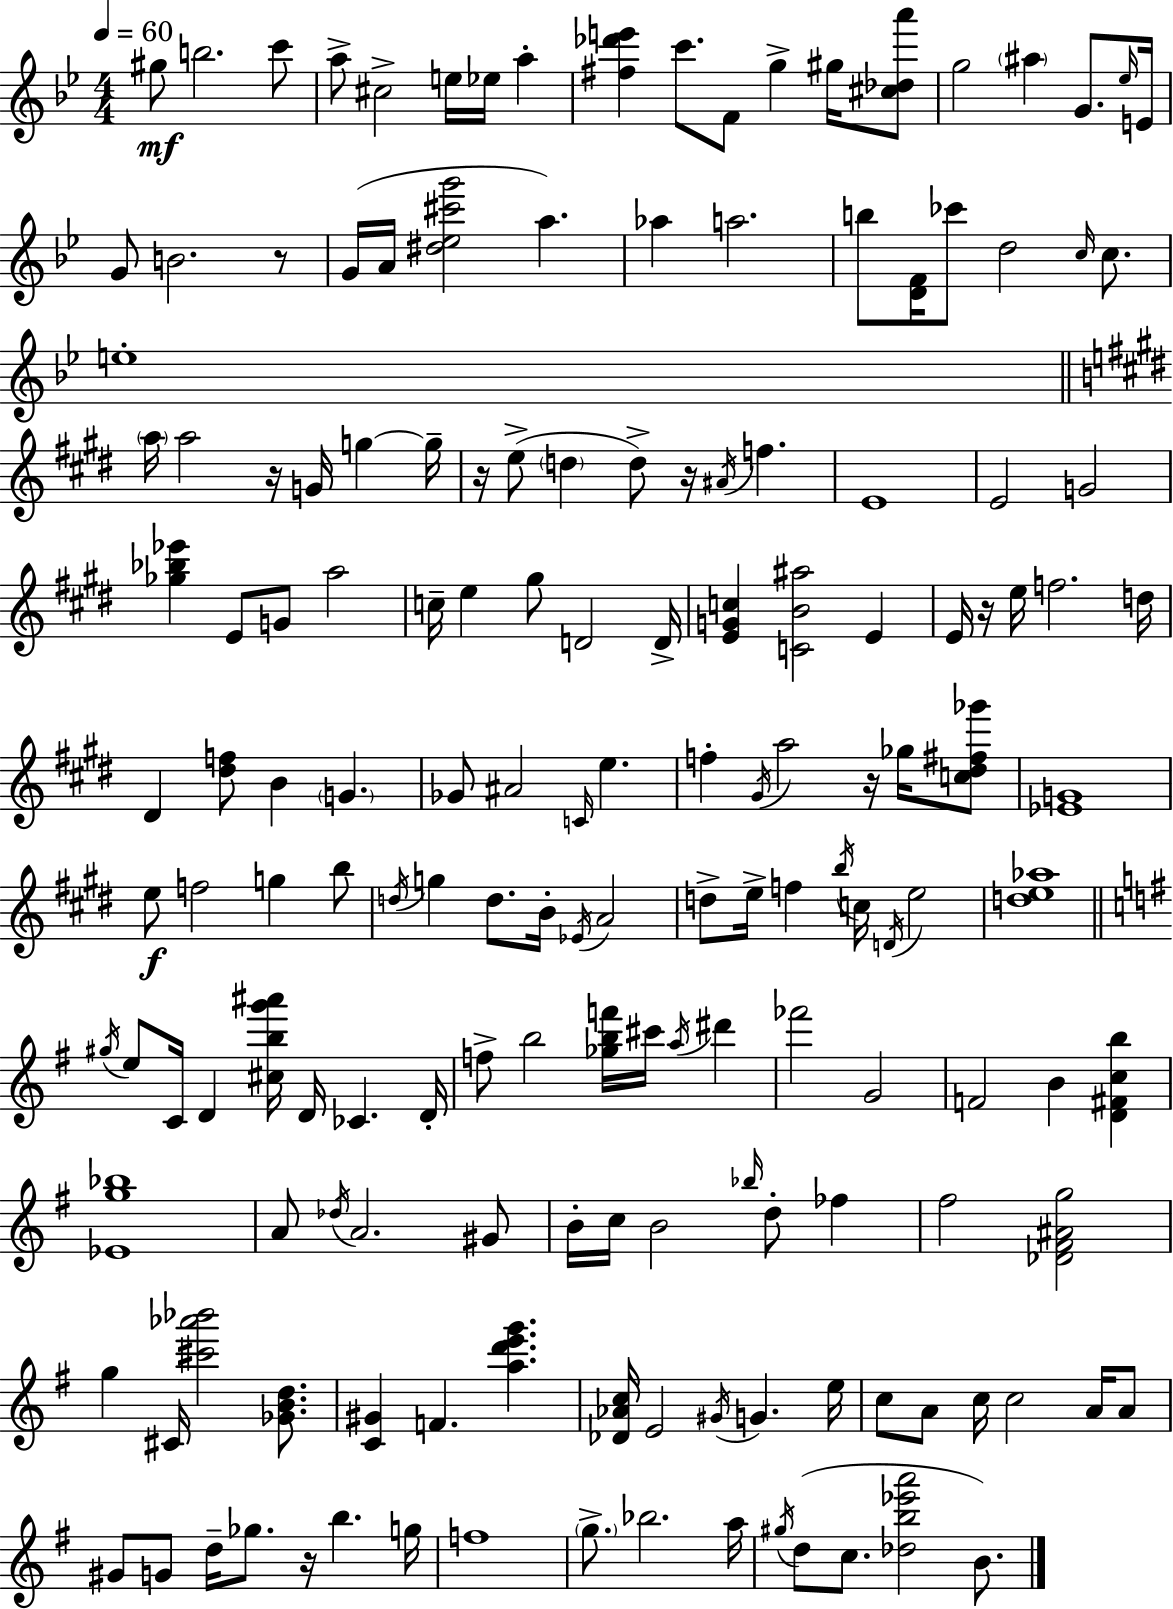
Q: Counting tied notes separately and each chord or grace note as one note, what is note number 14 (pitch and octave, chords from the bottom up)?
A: [C#5,Db5,A6]